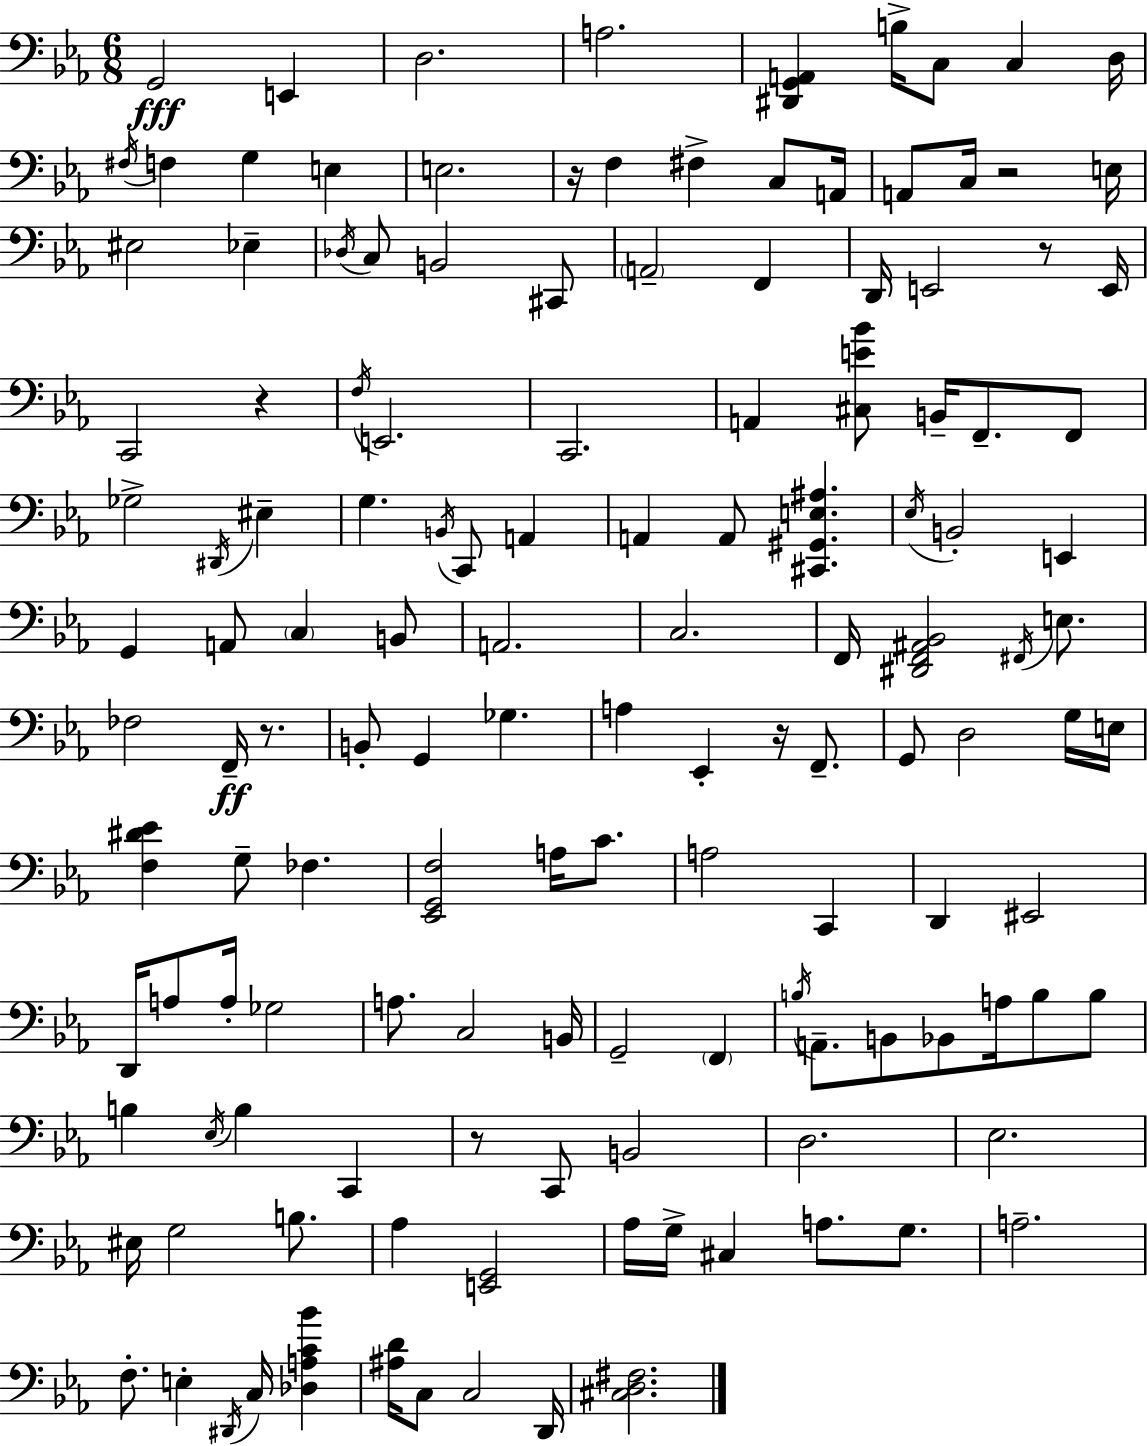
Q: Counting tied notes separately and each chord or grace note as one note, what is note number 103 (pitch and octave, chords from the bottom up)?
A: B3